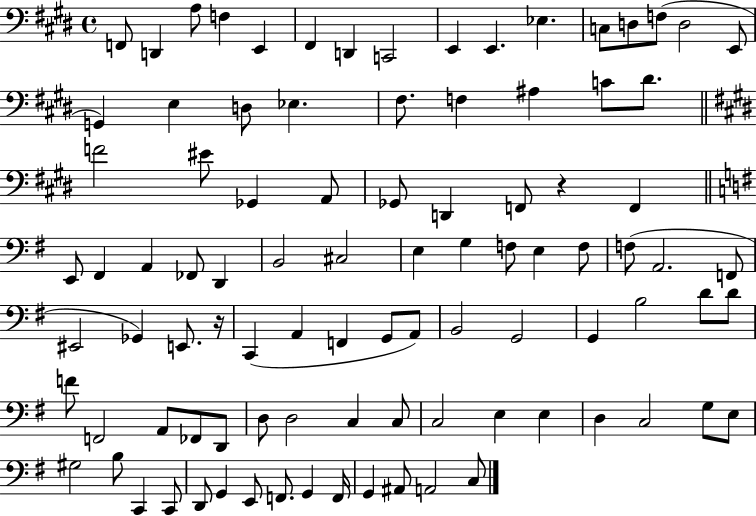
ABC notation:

X:1
T:
M:C
L:1/8
K:E clef=bass
=F,, =D,,2 A, =F,2 E,,2 | F,,2 =D,,2 =C,,4 | E,,2 E,,3 _E,3 | =C, =D, (=F, =D,4 E,, |
=G,,2) E,2 =D, _E,3 | F,3/2 =F,2 ^A,2 =C D3/2 ||
K:E clef=bass
=F4 ^E _G,,2 A,, | _G,, =D,,2 =F,, z2 =F,,2 ||
K:G clef=bass
E,, F,,2 A,,2 _F,, D,,2 | B,,4 ^C,4 | E,2 G,2 =F, E,2 =F, | (=F, A,,6 =F,, |
^E,,4 _G,,2) =E,,3/2 z/2 | (C,,2 A,,2 =F,,2 G,, A,,) | B,,4 G,,4 | G,,2 B,4 D D |
=F =F,,4 A,, _F,, D,, | D, D,4 C,2 C, | C,4 E,2 E,2 | D,2 C,4 G, E, |
^G,4 B, C,,2 C,, | D,, G,,2 E,, =F,,3/2 G,,2 =F,,/2 | G,,2 ^A,, =A,,4 C, |]